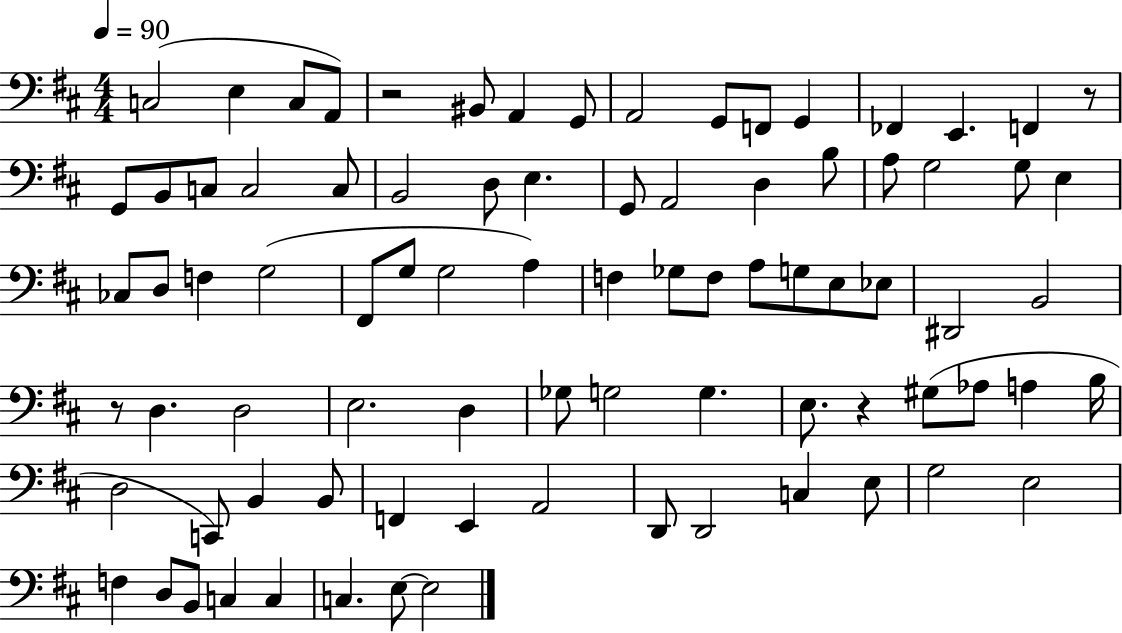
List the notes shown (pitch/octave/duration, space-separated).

C3/h E3/q C3/e A2/e R/h B#2/e A2/q G2/e A2/h G2/e F2/e G2/q Fb2/q E2/q. F2/q R/e G2/e B2/e C3/e C3/h C3/e B2/h D3/e E3/q. G2/e A2/h D3/q B3/e A3/e G3/h G3/e E3/q Cb3/e D3/e F3/q G3/h F#2/e G3/e G3/h A3/q F3/q Gb3/e F3/e A3/e G3/e E3/e Eb3/e D#2/h B2/h R/e D3/q. D3/h E3/h. D3/q Gb3/e G3/h G3/q. E3/e. R/q G#3/e Ab3/e A3/q B3/s D3/h C2/e B2/q B2/e F2/q E2/q A2/h D2/e D2/h C3/q E3/e G3/h E3/h F3/q D3/e B2/e C3/q C3/q C3/q. E3/e E3/h